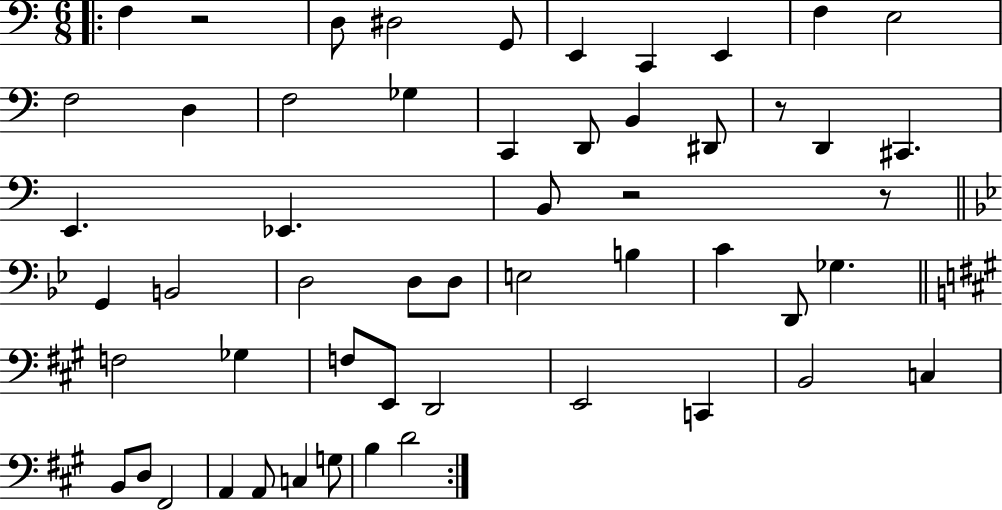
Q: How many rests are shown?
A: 4